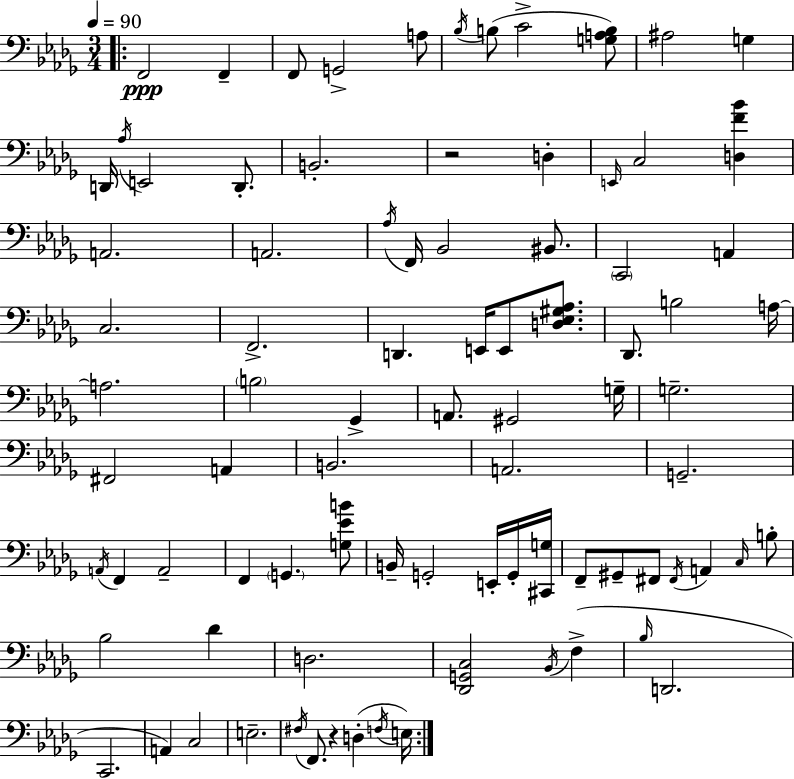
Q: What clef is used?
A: bass